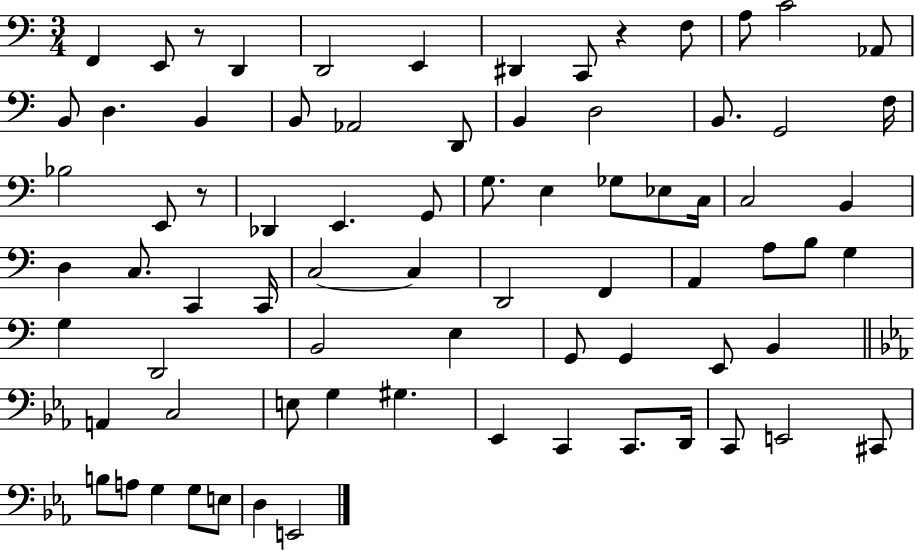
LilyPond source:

{
  \clef bass
  \numericTimeSignature
  \time 3/4
  \key c \major
  f,4 e,8 r8 d,4 | d,2 e,4 | dis,4 c,8 r4 f8 | a8 c'2 aes,8 | \break b,8 d4. b,4 | b,8 aes,2 d,8 | b,4 d2 | b,8. g,2 f16 | \break bes2 e,8 r8 | des,4 e,4. g,8 | g8. e4 ges8 ees8 c16 | c2 b,4 | \break d4 c8. c,4 c,16 | c2~ c4 | d,2 f,4 | a,4 a8 b8 g4 | \break g4 d,2 | b,2 e4 | g,8 g,4 e,8 b,4 | \bar "||" \break \key c \minor a,4 c2 | e8 g4 gis4. | ees,4 c,4 c,8. d,16 | c,8 e,2 cis,8 | \break b8 a8 g4 g8 e8 | d4 e,2 | \bar "|."
}